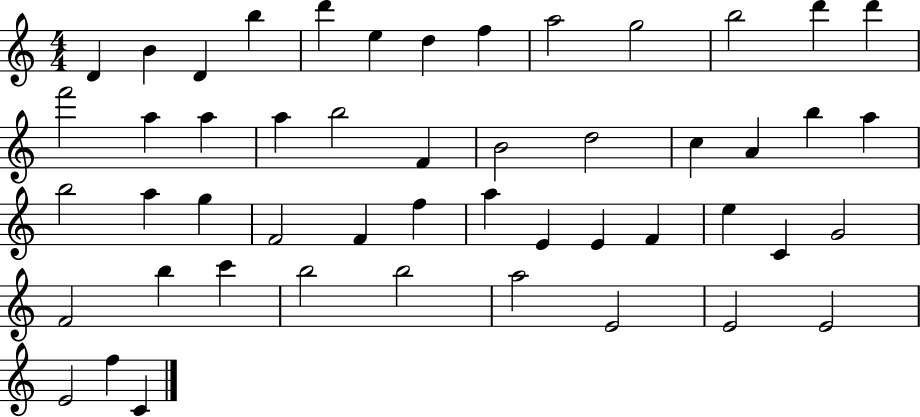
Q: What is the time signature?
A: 4/4